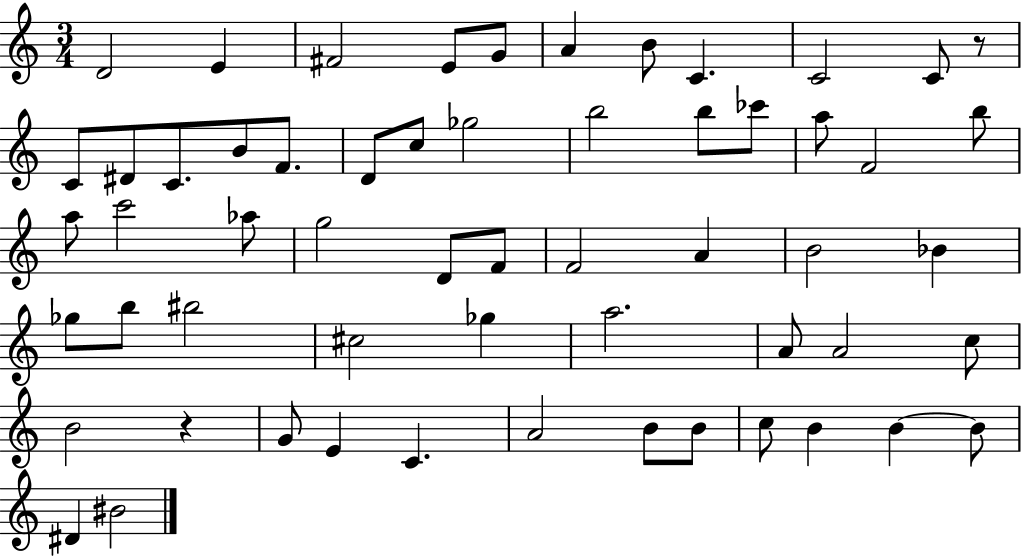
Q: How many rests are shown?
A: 2